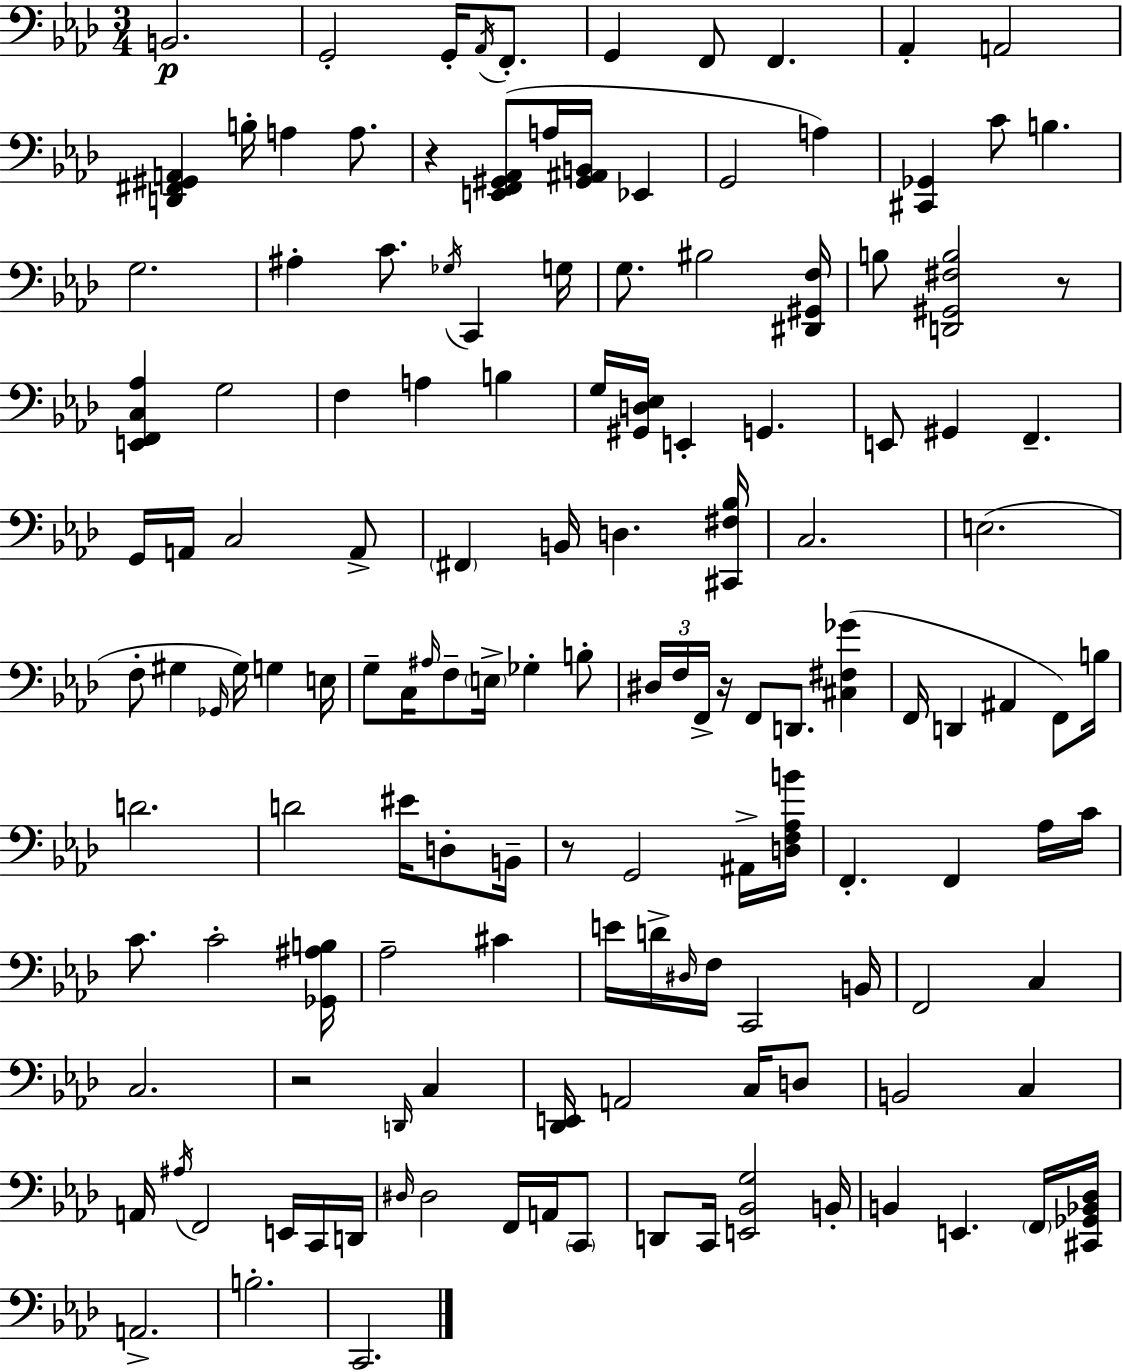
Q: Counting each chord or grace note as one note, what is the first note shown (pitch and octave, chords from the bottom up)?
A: B2